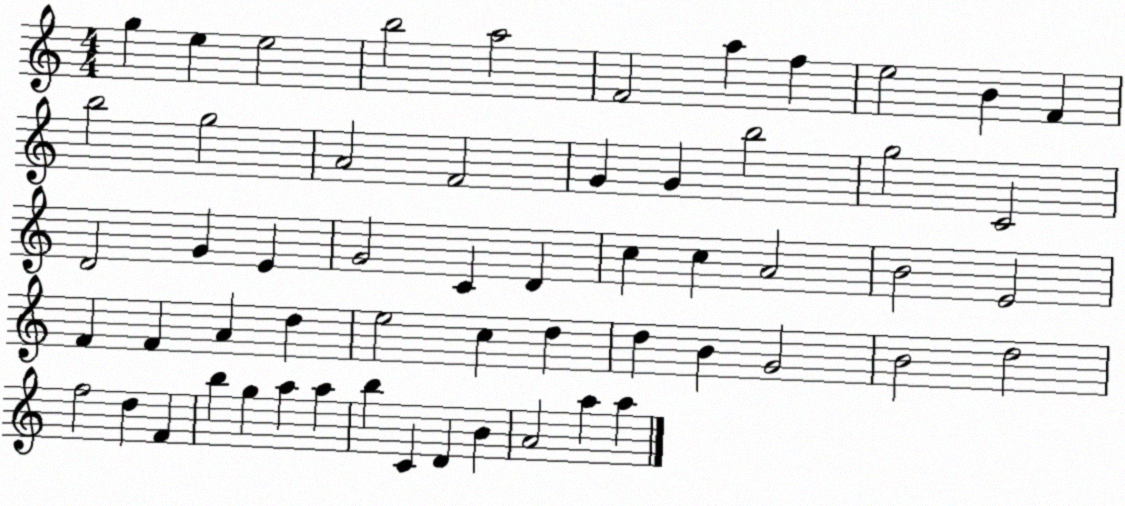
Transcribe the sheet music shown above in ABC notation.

X:1
T:
M:4/4
L:1/8
K:C
g2 e2 e4 | b4 a4 | F4 a2 f2 | e4 B2 F2 |
b4 g4 | A4 F4 | G2 G2 b4 | g4 C4 |
D4 G2 E2 | G4 C2 D2 | c2 c2 A4 | B4 E4 |
F2 F2 A2 d2 | e4 c2 d2 | d2 B2 G4 | B4 d4 |
f4 d2 F2 | b2 g2 a2 a2 | b2 C2 D2 B2 | A4 a2 a2 |]